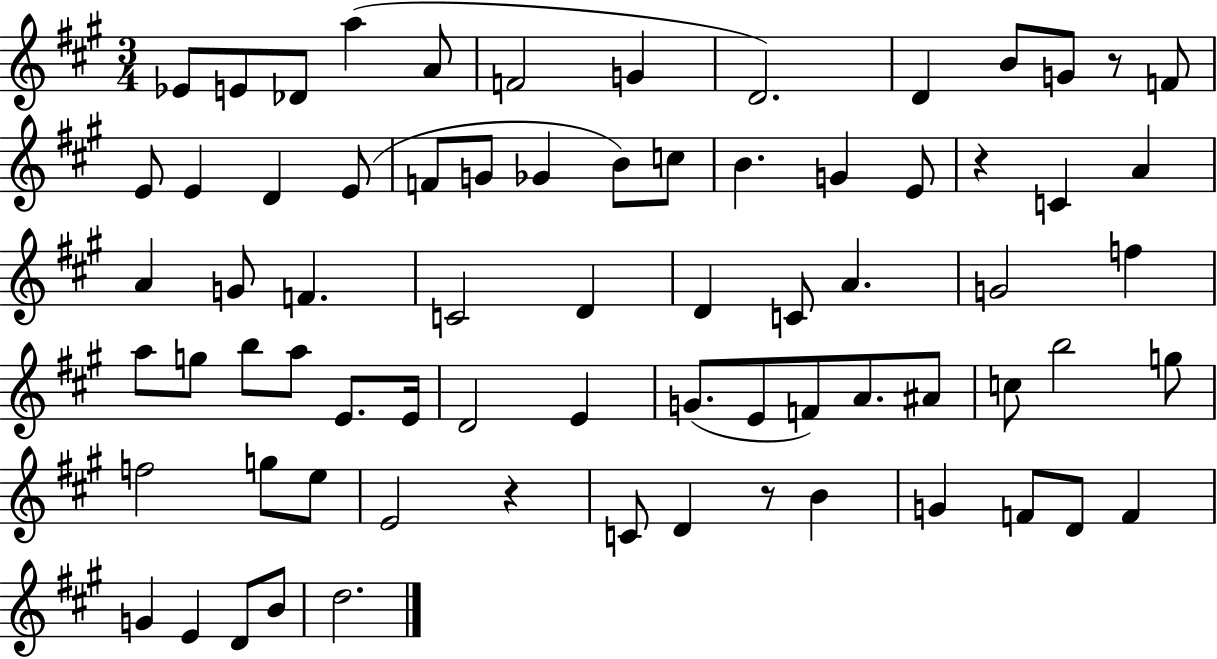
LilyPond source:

{
  \clef treble
  \numericTimeSignature
  \time 3/4
  \key a \major
  ees'8 e'8 des'8 a''4( a'8 | f'2 g'4 | d'2.) | d'4 b'8 g'8 r8 f'8 | \break e'8 e'4 d'4 e'8( | f'8 g'8 ges'4 b'8) c''8 | b'4. g'4 e'8 | r4 c'4 a'4 | \break a'4 g'8 f'4. | c'2 d'4 | d'4 c'8 a'4. | g'2 f''4 | \break a''8 g''8 b''8 a''8 e'8. e'16 | d'2 e'4 | g'8.( e'8 f'8) a'8. ais'8 | c''8 b''2 g''8 | \break f''2 g''8 e''8 | e'2 r4 | c'8 d'4 r8 b'4 | g'4 f'8 d'8 f'4 | \break g'4 e'4 d'8 b'8 | d''2. | \bar "|."
}